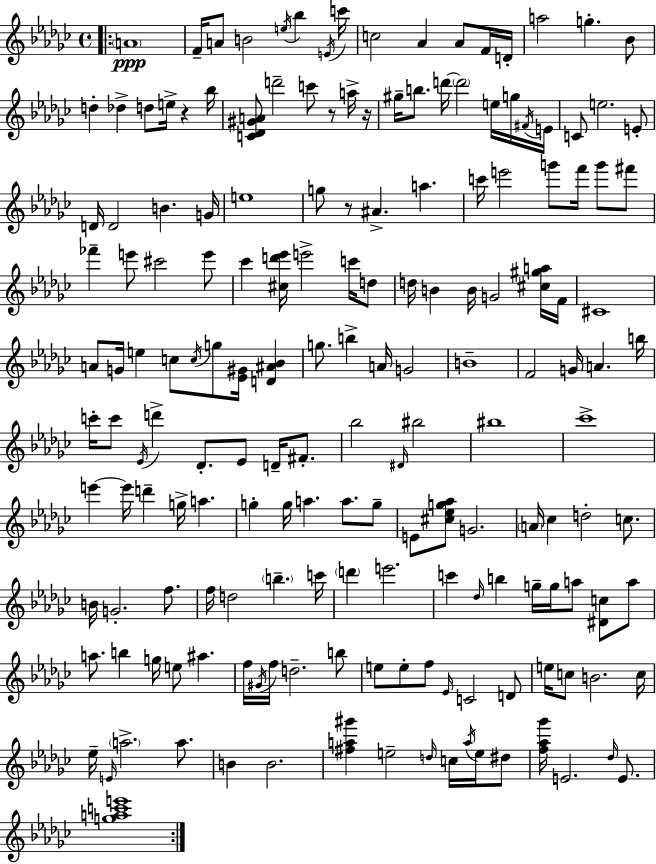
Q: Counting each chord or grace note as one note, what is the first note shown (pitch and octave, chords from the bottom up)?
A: A4